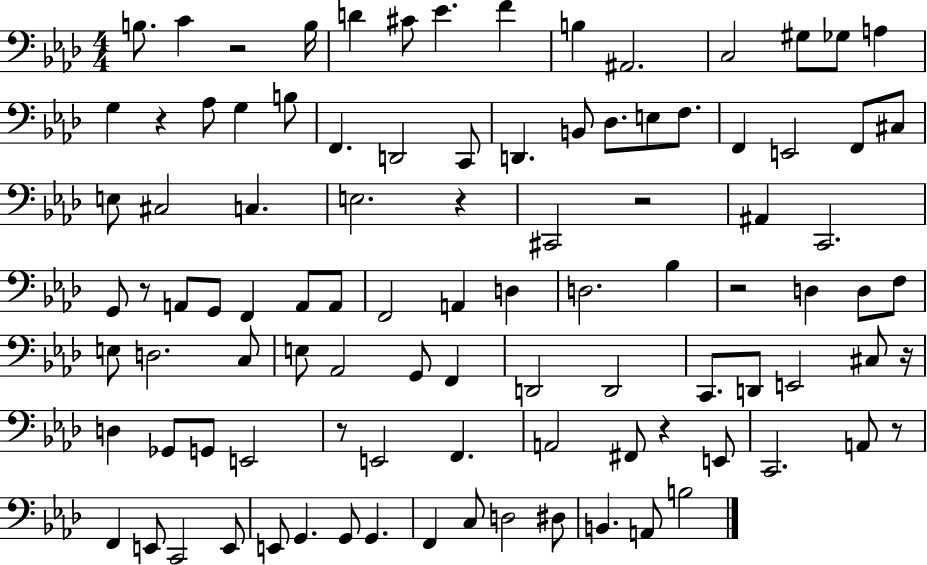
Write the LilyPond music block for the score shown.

{
  \clef bass
  \numericTimeSignature
  \time 4/4
  \key aes \major
  b8. c'4 r2 b16 | d'4 cis'8 ees'4. f'4 | b4 ais,2. | c2 gis8 ges8 a4 | \break g4 r4 aes8 g4 b8 | f,4. d,2 c,8 | d,4. b,8 des8. e8 f8. | f,4 e,2 f,8 cis8 | \break e8 cis2 c4. | e2. r4 | cis,2 r2 | ais,4 c,2. | \break g,8 r8 a,8 g,8 f,4 a,8 a,8 | f,2 a,4 d4 | d2. bes4 | r2 d4 d8 f8 | \break e8 d2. c8 | e8 aes,2 g,8 f,4 | d,2 d,2 | c,8. d,8 e,2 cis8 r16 | \break d4 ges,8 g,8 e,2 | r8 e,2 f,4. | a,2 fis,8 r4 e,8 | c,2. a,8 r8 | \break f,4 e,8 c,2 e,8 | e,8 g,4. g,8 g,4. | f,4 c8 d2 dis8 | b,4. a,8 b2 | \break \bar "|."
}